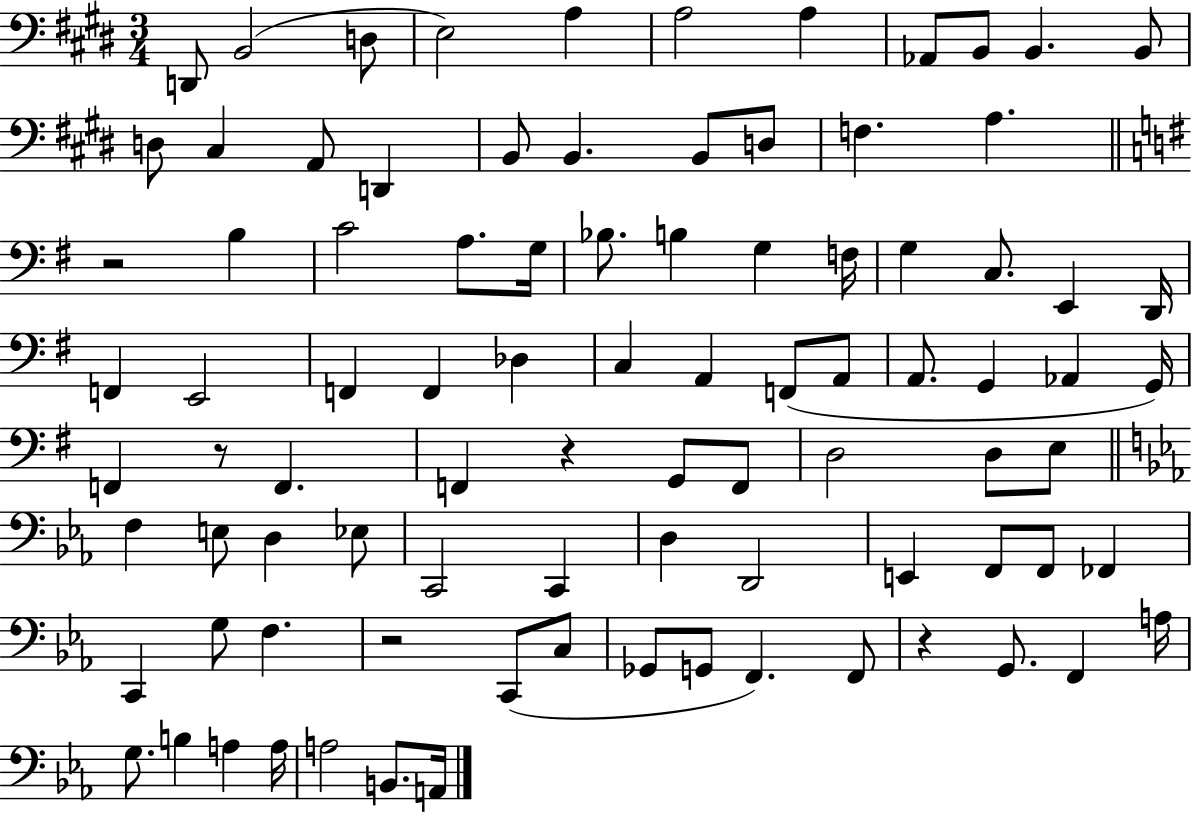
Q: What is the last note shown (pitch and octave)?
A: A2